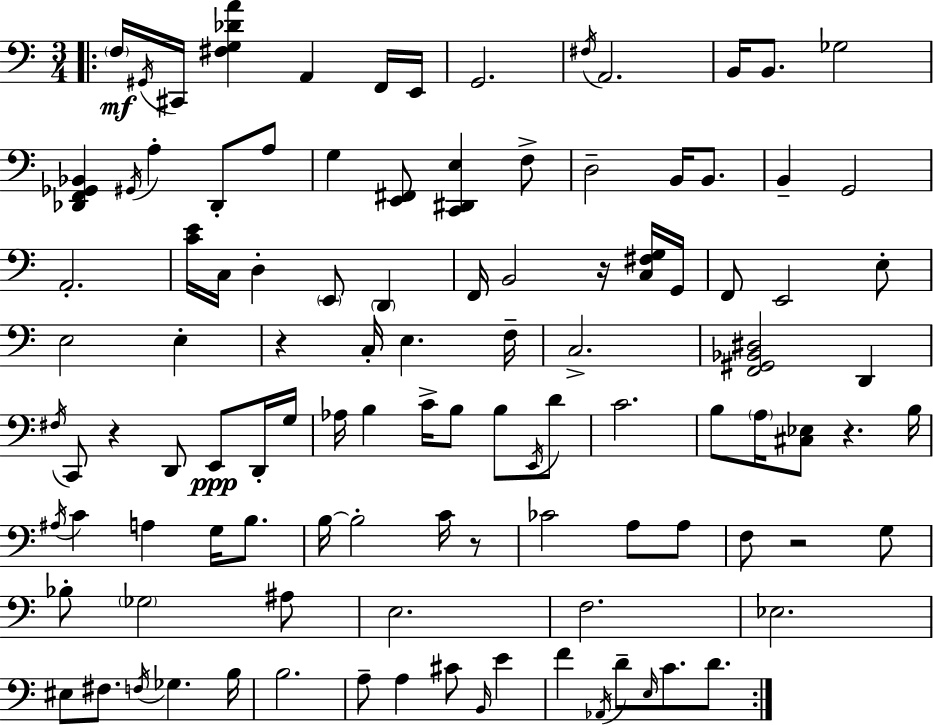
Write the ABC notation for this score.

X:1
T:
M:3/4
L:1/8
K:Am clef=bass
|: !mf!F,/2 {/^G,,/2} ^C,,/2 [^F,=G,_DA]2 A,,2 =F,,/2 E,,/2 | G,,6 | {/^F,/2} A,,6 | B,,/2 B,,3/2 _G,4 |
[_D,,F,,_G,,_B,,]2 {/^G,,/2} .A,2 ._D,, A, | G,2 [E,,^F,,] [C,,^D,,E,]2 !accent!=F, | !tenuto!D,4 B,,/2 B,,3/2 | !tenuto!B,,2 G,,4 |
.A,,6 | [CE]/2 C,/2 .D,2 E,, D,,2 | F,,/2 B,,4 z/2 [C,^F,G,]/2 G,,/2 | F,, E,,4 .E, |
E,4 .E,2 | z2 .C,/2 E,3 !tenuto!F,/2 | !accent!C,6 | [F,,^G,,_B,,^D,]4 =D,,2 |
{/^F,/2} C,, z2 D,, !ppp!E,, .D,,/2 G,/2 | _A,/2 B,2 !accent!C/2 B, B, {/E,,/2} D | C6 | B, A,/2 [^C,_E,] z3 B,/2 |
{/^A,/2} C2 =A,2 G,/2 B,3/2 | B,/2- .B,4 C/2 z | _C4 A, A, | F, z4 G, |
._B, _G,4 ^A, | E,6 | F,6 | _E,6 |
^E, ^F,3/2 {/=F,/2} _G,3 B,/2 | B,6 | !tenuto!A, A,2 ^C {B,,/2} E2 | F2 {/_A,,/2} !tenuto!D {E,/2} C3/2 D3/2 :|